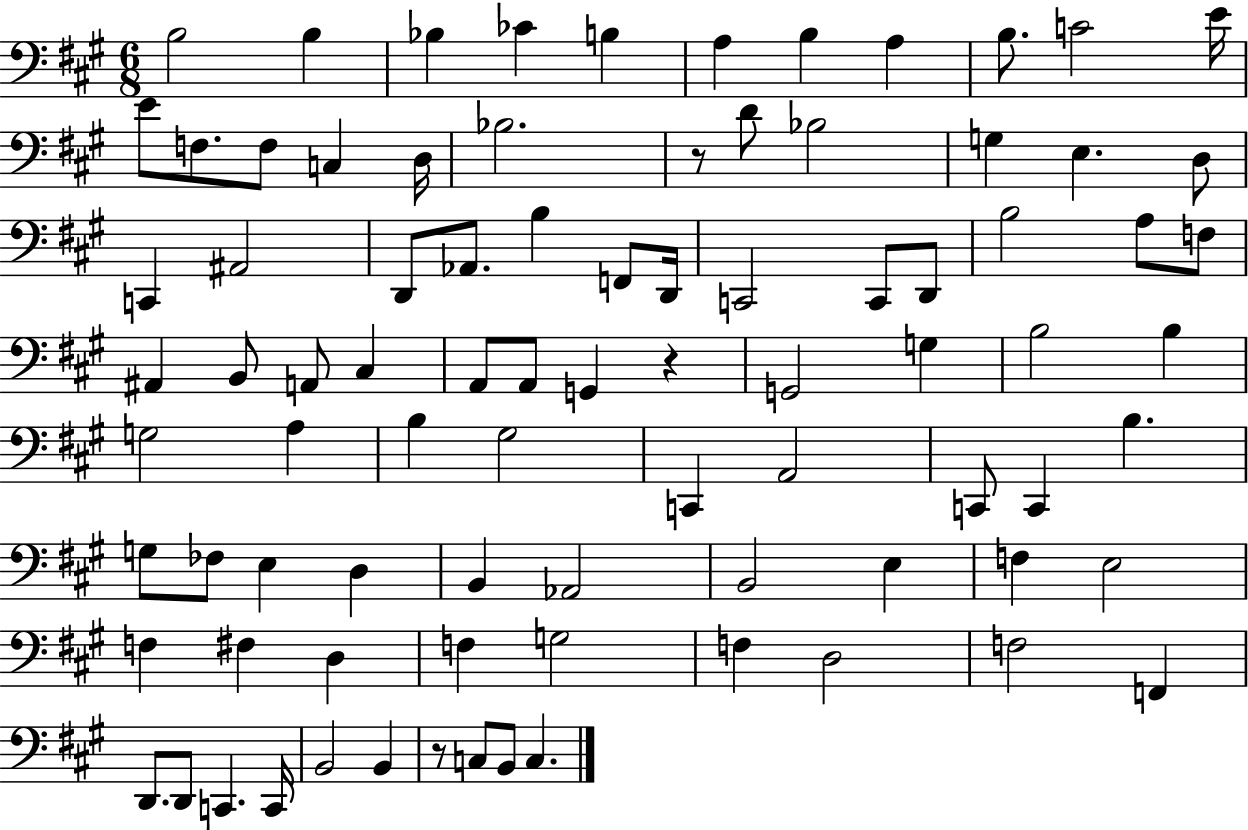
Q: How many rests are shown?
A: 3